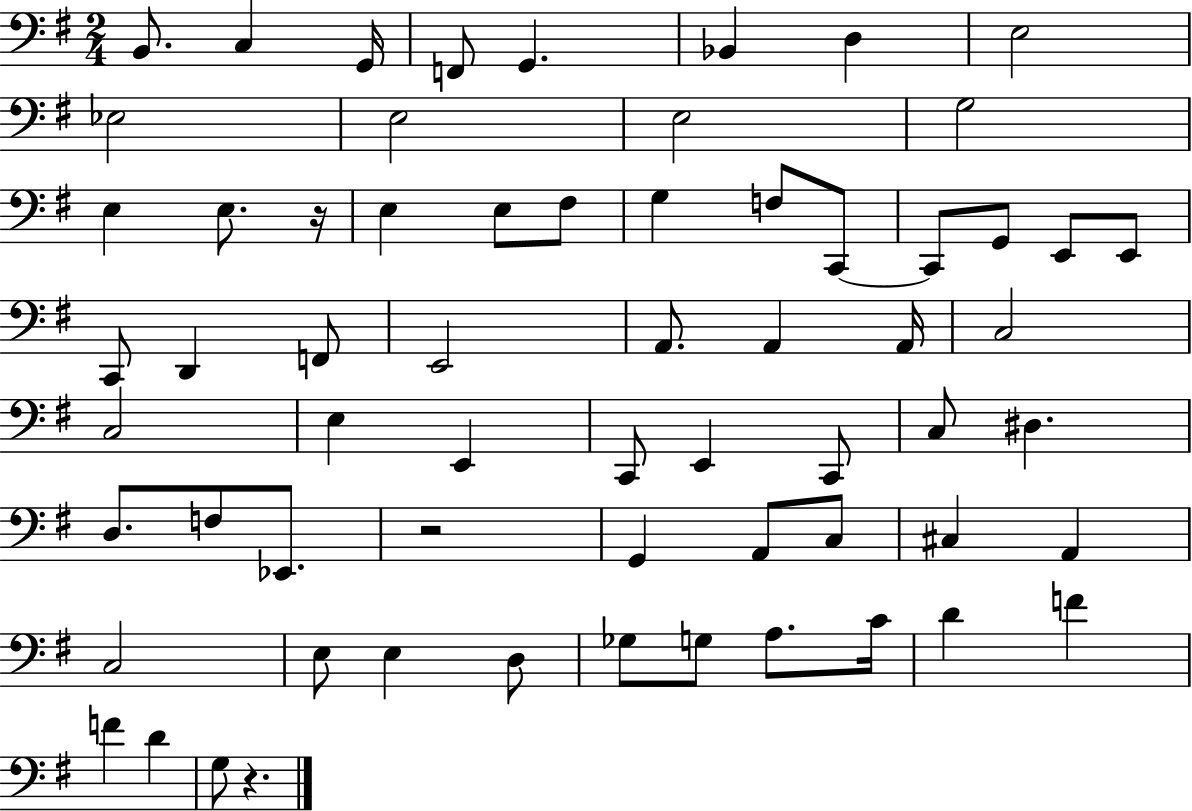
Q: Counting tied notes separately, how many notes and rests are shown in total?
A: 64